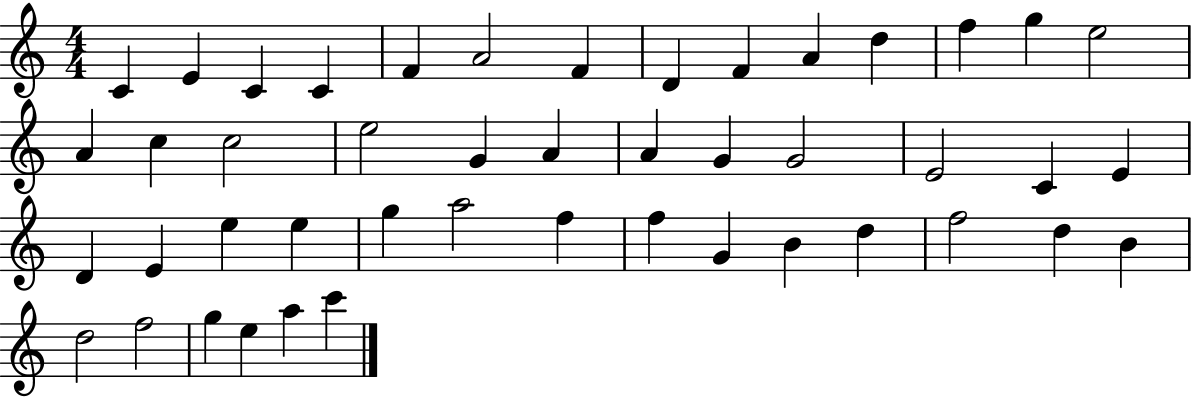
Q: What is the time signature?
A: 4/4